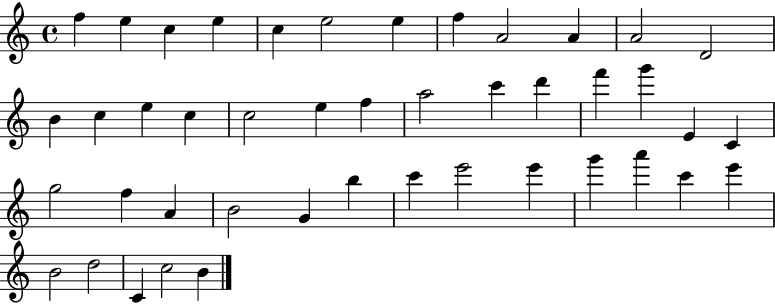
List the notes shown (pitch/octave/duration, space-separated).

F5/q E5/q C5/q E5/q C5/q E5/h E5/q F5/q A4/h A4/q A4/h D4/h B4/q C5/q E5/q C5/q C5/h E5/q F5/q A5/h C6/q D6/q F6/q G6/q E4/q C4/q G5/h F5/q A4/q B4/h G4/q B5/q C6/q E6/h E6/q G6/q A6/q C6/q E6/q B4/h D5/h C4/q C5/h B4/q